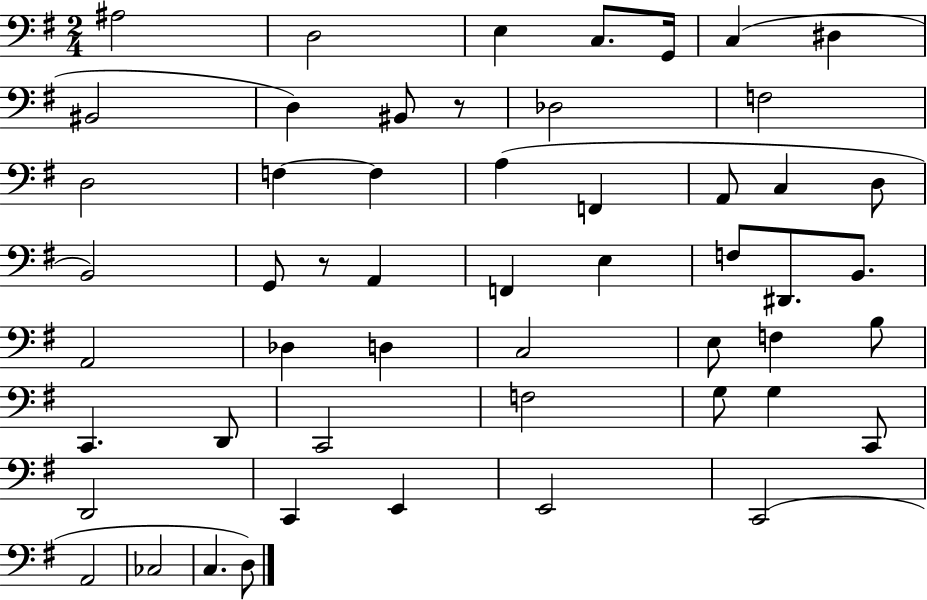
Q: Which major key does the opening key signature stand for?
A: G major